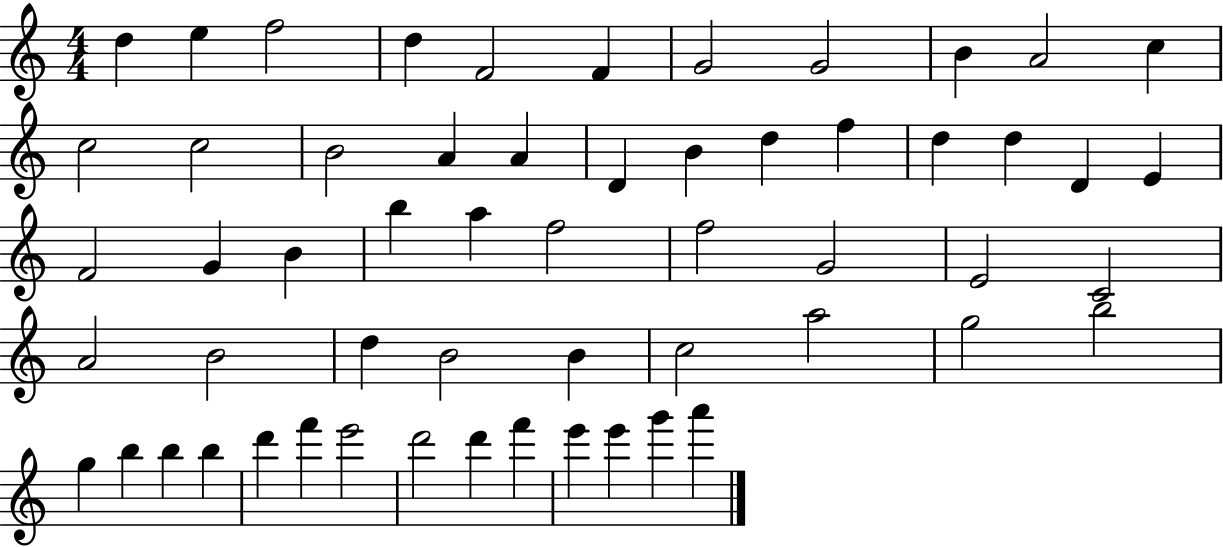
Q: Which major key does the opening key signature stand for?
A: C major